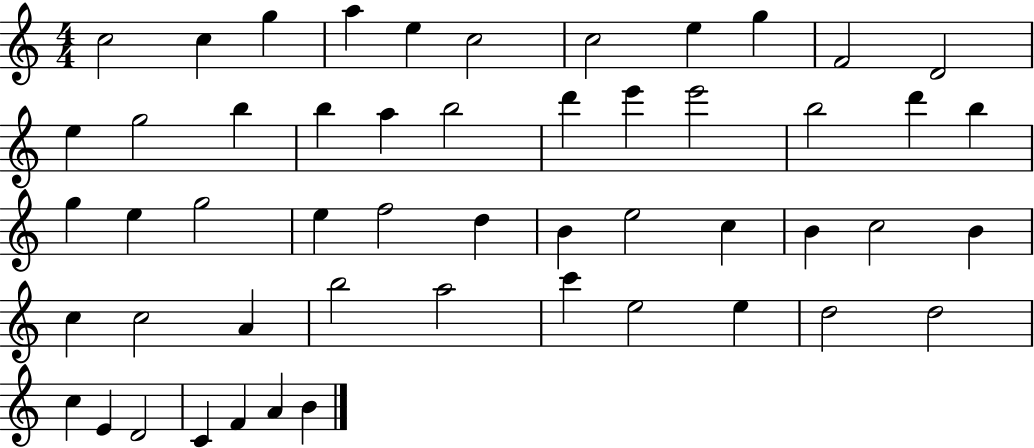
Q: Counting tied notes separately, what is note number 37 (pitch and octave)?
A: C5